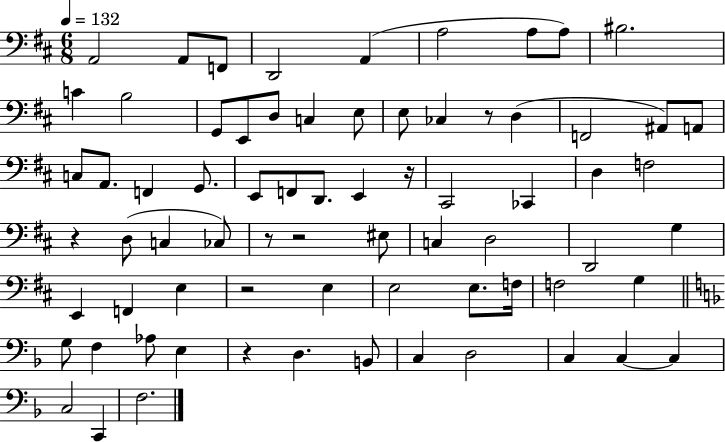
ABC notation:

X:1
T:
M:6/8
L:1/8
Q:1/4=132
K:D clef=bass
A,,4 A,, =F,, | D,,4 (A,,2 | A,4 A, A,) | ^B,6 |
=C2 B,4 | G,, E,, D, =C,2 E, | E, _C,2 z (D,2 | =F,,4 ^A,,) =A,, |
=C, A,,3/2 =F,,2 G,,3/2 | E,, =F,, D,,3/2 E,,2 z/2 | C,,4 _C,,2 | D,2 =F,4 |
z2 (D, =C,2 _C,) | z z4 ^E, | =C,2 D,4 | D,,4 G,2 |
E,,2 =F,,2 E,2 | z4 E,2 | E,4 E,3/2 =F,/2 | =F,4 G,2 ||
K:Dm clef=bass
G, F,2 _A, E,2 | z2 D,3 =B,, | C,2 D,4 | C,2 C,2- C,2 |
C,4 C,,2 | F,6 |]